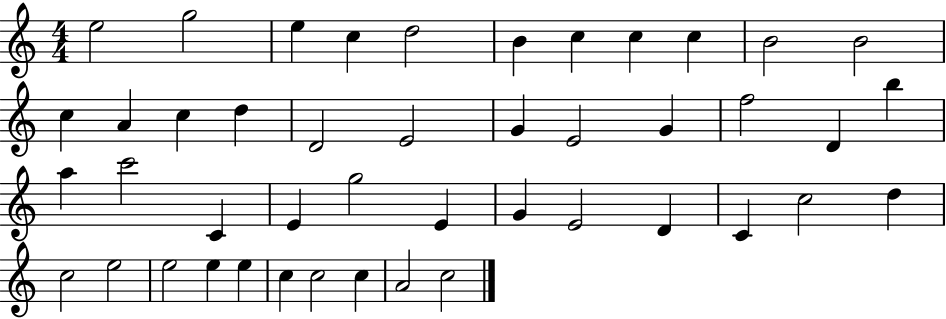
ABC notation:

X:1
T:
M:4/4
L:1/8
K:C
e4 g4 | e2 c2 d4 | B2 c2 c2 c2 | B4 B4 |
c2 A2 c2 d2 | D4 E4 | G2 E4 G2 | f4 D2 b2 |
a2 c'4 C2 | E2 g4 E2 | G2 E4 D2 | C2 c4 d2 |
c4 e4 | e4 e2 e2 | c2 c4 c2 | A4 c4 |]